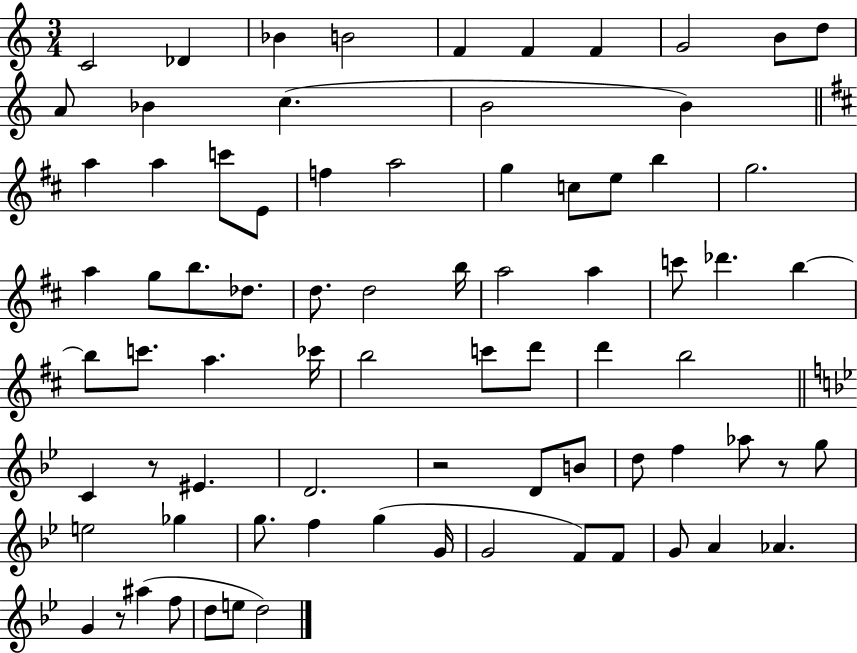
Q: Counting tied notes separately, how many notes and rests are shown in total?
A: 78